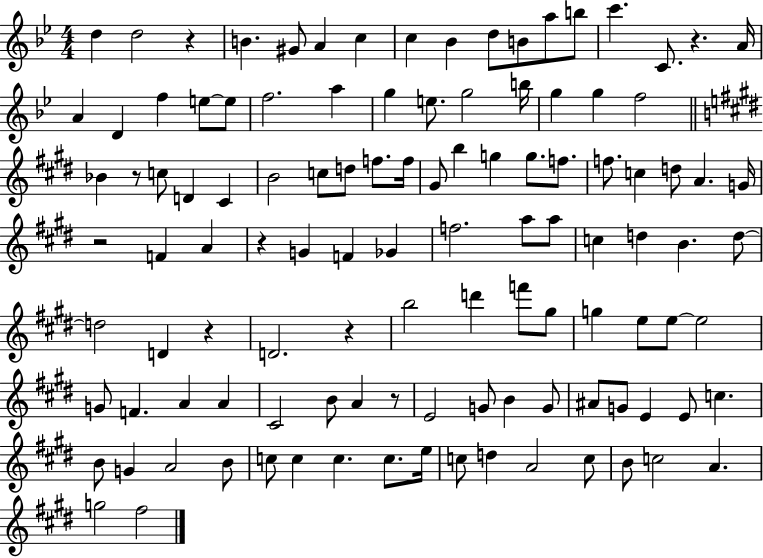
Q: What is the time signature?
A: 4/4